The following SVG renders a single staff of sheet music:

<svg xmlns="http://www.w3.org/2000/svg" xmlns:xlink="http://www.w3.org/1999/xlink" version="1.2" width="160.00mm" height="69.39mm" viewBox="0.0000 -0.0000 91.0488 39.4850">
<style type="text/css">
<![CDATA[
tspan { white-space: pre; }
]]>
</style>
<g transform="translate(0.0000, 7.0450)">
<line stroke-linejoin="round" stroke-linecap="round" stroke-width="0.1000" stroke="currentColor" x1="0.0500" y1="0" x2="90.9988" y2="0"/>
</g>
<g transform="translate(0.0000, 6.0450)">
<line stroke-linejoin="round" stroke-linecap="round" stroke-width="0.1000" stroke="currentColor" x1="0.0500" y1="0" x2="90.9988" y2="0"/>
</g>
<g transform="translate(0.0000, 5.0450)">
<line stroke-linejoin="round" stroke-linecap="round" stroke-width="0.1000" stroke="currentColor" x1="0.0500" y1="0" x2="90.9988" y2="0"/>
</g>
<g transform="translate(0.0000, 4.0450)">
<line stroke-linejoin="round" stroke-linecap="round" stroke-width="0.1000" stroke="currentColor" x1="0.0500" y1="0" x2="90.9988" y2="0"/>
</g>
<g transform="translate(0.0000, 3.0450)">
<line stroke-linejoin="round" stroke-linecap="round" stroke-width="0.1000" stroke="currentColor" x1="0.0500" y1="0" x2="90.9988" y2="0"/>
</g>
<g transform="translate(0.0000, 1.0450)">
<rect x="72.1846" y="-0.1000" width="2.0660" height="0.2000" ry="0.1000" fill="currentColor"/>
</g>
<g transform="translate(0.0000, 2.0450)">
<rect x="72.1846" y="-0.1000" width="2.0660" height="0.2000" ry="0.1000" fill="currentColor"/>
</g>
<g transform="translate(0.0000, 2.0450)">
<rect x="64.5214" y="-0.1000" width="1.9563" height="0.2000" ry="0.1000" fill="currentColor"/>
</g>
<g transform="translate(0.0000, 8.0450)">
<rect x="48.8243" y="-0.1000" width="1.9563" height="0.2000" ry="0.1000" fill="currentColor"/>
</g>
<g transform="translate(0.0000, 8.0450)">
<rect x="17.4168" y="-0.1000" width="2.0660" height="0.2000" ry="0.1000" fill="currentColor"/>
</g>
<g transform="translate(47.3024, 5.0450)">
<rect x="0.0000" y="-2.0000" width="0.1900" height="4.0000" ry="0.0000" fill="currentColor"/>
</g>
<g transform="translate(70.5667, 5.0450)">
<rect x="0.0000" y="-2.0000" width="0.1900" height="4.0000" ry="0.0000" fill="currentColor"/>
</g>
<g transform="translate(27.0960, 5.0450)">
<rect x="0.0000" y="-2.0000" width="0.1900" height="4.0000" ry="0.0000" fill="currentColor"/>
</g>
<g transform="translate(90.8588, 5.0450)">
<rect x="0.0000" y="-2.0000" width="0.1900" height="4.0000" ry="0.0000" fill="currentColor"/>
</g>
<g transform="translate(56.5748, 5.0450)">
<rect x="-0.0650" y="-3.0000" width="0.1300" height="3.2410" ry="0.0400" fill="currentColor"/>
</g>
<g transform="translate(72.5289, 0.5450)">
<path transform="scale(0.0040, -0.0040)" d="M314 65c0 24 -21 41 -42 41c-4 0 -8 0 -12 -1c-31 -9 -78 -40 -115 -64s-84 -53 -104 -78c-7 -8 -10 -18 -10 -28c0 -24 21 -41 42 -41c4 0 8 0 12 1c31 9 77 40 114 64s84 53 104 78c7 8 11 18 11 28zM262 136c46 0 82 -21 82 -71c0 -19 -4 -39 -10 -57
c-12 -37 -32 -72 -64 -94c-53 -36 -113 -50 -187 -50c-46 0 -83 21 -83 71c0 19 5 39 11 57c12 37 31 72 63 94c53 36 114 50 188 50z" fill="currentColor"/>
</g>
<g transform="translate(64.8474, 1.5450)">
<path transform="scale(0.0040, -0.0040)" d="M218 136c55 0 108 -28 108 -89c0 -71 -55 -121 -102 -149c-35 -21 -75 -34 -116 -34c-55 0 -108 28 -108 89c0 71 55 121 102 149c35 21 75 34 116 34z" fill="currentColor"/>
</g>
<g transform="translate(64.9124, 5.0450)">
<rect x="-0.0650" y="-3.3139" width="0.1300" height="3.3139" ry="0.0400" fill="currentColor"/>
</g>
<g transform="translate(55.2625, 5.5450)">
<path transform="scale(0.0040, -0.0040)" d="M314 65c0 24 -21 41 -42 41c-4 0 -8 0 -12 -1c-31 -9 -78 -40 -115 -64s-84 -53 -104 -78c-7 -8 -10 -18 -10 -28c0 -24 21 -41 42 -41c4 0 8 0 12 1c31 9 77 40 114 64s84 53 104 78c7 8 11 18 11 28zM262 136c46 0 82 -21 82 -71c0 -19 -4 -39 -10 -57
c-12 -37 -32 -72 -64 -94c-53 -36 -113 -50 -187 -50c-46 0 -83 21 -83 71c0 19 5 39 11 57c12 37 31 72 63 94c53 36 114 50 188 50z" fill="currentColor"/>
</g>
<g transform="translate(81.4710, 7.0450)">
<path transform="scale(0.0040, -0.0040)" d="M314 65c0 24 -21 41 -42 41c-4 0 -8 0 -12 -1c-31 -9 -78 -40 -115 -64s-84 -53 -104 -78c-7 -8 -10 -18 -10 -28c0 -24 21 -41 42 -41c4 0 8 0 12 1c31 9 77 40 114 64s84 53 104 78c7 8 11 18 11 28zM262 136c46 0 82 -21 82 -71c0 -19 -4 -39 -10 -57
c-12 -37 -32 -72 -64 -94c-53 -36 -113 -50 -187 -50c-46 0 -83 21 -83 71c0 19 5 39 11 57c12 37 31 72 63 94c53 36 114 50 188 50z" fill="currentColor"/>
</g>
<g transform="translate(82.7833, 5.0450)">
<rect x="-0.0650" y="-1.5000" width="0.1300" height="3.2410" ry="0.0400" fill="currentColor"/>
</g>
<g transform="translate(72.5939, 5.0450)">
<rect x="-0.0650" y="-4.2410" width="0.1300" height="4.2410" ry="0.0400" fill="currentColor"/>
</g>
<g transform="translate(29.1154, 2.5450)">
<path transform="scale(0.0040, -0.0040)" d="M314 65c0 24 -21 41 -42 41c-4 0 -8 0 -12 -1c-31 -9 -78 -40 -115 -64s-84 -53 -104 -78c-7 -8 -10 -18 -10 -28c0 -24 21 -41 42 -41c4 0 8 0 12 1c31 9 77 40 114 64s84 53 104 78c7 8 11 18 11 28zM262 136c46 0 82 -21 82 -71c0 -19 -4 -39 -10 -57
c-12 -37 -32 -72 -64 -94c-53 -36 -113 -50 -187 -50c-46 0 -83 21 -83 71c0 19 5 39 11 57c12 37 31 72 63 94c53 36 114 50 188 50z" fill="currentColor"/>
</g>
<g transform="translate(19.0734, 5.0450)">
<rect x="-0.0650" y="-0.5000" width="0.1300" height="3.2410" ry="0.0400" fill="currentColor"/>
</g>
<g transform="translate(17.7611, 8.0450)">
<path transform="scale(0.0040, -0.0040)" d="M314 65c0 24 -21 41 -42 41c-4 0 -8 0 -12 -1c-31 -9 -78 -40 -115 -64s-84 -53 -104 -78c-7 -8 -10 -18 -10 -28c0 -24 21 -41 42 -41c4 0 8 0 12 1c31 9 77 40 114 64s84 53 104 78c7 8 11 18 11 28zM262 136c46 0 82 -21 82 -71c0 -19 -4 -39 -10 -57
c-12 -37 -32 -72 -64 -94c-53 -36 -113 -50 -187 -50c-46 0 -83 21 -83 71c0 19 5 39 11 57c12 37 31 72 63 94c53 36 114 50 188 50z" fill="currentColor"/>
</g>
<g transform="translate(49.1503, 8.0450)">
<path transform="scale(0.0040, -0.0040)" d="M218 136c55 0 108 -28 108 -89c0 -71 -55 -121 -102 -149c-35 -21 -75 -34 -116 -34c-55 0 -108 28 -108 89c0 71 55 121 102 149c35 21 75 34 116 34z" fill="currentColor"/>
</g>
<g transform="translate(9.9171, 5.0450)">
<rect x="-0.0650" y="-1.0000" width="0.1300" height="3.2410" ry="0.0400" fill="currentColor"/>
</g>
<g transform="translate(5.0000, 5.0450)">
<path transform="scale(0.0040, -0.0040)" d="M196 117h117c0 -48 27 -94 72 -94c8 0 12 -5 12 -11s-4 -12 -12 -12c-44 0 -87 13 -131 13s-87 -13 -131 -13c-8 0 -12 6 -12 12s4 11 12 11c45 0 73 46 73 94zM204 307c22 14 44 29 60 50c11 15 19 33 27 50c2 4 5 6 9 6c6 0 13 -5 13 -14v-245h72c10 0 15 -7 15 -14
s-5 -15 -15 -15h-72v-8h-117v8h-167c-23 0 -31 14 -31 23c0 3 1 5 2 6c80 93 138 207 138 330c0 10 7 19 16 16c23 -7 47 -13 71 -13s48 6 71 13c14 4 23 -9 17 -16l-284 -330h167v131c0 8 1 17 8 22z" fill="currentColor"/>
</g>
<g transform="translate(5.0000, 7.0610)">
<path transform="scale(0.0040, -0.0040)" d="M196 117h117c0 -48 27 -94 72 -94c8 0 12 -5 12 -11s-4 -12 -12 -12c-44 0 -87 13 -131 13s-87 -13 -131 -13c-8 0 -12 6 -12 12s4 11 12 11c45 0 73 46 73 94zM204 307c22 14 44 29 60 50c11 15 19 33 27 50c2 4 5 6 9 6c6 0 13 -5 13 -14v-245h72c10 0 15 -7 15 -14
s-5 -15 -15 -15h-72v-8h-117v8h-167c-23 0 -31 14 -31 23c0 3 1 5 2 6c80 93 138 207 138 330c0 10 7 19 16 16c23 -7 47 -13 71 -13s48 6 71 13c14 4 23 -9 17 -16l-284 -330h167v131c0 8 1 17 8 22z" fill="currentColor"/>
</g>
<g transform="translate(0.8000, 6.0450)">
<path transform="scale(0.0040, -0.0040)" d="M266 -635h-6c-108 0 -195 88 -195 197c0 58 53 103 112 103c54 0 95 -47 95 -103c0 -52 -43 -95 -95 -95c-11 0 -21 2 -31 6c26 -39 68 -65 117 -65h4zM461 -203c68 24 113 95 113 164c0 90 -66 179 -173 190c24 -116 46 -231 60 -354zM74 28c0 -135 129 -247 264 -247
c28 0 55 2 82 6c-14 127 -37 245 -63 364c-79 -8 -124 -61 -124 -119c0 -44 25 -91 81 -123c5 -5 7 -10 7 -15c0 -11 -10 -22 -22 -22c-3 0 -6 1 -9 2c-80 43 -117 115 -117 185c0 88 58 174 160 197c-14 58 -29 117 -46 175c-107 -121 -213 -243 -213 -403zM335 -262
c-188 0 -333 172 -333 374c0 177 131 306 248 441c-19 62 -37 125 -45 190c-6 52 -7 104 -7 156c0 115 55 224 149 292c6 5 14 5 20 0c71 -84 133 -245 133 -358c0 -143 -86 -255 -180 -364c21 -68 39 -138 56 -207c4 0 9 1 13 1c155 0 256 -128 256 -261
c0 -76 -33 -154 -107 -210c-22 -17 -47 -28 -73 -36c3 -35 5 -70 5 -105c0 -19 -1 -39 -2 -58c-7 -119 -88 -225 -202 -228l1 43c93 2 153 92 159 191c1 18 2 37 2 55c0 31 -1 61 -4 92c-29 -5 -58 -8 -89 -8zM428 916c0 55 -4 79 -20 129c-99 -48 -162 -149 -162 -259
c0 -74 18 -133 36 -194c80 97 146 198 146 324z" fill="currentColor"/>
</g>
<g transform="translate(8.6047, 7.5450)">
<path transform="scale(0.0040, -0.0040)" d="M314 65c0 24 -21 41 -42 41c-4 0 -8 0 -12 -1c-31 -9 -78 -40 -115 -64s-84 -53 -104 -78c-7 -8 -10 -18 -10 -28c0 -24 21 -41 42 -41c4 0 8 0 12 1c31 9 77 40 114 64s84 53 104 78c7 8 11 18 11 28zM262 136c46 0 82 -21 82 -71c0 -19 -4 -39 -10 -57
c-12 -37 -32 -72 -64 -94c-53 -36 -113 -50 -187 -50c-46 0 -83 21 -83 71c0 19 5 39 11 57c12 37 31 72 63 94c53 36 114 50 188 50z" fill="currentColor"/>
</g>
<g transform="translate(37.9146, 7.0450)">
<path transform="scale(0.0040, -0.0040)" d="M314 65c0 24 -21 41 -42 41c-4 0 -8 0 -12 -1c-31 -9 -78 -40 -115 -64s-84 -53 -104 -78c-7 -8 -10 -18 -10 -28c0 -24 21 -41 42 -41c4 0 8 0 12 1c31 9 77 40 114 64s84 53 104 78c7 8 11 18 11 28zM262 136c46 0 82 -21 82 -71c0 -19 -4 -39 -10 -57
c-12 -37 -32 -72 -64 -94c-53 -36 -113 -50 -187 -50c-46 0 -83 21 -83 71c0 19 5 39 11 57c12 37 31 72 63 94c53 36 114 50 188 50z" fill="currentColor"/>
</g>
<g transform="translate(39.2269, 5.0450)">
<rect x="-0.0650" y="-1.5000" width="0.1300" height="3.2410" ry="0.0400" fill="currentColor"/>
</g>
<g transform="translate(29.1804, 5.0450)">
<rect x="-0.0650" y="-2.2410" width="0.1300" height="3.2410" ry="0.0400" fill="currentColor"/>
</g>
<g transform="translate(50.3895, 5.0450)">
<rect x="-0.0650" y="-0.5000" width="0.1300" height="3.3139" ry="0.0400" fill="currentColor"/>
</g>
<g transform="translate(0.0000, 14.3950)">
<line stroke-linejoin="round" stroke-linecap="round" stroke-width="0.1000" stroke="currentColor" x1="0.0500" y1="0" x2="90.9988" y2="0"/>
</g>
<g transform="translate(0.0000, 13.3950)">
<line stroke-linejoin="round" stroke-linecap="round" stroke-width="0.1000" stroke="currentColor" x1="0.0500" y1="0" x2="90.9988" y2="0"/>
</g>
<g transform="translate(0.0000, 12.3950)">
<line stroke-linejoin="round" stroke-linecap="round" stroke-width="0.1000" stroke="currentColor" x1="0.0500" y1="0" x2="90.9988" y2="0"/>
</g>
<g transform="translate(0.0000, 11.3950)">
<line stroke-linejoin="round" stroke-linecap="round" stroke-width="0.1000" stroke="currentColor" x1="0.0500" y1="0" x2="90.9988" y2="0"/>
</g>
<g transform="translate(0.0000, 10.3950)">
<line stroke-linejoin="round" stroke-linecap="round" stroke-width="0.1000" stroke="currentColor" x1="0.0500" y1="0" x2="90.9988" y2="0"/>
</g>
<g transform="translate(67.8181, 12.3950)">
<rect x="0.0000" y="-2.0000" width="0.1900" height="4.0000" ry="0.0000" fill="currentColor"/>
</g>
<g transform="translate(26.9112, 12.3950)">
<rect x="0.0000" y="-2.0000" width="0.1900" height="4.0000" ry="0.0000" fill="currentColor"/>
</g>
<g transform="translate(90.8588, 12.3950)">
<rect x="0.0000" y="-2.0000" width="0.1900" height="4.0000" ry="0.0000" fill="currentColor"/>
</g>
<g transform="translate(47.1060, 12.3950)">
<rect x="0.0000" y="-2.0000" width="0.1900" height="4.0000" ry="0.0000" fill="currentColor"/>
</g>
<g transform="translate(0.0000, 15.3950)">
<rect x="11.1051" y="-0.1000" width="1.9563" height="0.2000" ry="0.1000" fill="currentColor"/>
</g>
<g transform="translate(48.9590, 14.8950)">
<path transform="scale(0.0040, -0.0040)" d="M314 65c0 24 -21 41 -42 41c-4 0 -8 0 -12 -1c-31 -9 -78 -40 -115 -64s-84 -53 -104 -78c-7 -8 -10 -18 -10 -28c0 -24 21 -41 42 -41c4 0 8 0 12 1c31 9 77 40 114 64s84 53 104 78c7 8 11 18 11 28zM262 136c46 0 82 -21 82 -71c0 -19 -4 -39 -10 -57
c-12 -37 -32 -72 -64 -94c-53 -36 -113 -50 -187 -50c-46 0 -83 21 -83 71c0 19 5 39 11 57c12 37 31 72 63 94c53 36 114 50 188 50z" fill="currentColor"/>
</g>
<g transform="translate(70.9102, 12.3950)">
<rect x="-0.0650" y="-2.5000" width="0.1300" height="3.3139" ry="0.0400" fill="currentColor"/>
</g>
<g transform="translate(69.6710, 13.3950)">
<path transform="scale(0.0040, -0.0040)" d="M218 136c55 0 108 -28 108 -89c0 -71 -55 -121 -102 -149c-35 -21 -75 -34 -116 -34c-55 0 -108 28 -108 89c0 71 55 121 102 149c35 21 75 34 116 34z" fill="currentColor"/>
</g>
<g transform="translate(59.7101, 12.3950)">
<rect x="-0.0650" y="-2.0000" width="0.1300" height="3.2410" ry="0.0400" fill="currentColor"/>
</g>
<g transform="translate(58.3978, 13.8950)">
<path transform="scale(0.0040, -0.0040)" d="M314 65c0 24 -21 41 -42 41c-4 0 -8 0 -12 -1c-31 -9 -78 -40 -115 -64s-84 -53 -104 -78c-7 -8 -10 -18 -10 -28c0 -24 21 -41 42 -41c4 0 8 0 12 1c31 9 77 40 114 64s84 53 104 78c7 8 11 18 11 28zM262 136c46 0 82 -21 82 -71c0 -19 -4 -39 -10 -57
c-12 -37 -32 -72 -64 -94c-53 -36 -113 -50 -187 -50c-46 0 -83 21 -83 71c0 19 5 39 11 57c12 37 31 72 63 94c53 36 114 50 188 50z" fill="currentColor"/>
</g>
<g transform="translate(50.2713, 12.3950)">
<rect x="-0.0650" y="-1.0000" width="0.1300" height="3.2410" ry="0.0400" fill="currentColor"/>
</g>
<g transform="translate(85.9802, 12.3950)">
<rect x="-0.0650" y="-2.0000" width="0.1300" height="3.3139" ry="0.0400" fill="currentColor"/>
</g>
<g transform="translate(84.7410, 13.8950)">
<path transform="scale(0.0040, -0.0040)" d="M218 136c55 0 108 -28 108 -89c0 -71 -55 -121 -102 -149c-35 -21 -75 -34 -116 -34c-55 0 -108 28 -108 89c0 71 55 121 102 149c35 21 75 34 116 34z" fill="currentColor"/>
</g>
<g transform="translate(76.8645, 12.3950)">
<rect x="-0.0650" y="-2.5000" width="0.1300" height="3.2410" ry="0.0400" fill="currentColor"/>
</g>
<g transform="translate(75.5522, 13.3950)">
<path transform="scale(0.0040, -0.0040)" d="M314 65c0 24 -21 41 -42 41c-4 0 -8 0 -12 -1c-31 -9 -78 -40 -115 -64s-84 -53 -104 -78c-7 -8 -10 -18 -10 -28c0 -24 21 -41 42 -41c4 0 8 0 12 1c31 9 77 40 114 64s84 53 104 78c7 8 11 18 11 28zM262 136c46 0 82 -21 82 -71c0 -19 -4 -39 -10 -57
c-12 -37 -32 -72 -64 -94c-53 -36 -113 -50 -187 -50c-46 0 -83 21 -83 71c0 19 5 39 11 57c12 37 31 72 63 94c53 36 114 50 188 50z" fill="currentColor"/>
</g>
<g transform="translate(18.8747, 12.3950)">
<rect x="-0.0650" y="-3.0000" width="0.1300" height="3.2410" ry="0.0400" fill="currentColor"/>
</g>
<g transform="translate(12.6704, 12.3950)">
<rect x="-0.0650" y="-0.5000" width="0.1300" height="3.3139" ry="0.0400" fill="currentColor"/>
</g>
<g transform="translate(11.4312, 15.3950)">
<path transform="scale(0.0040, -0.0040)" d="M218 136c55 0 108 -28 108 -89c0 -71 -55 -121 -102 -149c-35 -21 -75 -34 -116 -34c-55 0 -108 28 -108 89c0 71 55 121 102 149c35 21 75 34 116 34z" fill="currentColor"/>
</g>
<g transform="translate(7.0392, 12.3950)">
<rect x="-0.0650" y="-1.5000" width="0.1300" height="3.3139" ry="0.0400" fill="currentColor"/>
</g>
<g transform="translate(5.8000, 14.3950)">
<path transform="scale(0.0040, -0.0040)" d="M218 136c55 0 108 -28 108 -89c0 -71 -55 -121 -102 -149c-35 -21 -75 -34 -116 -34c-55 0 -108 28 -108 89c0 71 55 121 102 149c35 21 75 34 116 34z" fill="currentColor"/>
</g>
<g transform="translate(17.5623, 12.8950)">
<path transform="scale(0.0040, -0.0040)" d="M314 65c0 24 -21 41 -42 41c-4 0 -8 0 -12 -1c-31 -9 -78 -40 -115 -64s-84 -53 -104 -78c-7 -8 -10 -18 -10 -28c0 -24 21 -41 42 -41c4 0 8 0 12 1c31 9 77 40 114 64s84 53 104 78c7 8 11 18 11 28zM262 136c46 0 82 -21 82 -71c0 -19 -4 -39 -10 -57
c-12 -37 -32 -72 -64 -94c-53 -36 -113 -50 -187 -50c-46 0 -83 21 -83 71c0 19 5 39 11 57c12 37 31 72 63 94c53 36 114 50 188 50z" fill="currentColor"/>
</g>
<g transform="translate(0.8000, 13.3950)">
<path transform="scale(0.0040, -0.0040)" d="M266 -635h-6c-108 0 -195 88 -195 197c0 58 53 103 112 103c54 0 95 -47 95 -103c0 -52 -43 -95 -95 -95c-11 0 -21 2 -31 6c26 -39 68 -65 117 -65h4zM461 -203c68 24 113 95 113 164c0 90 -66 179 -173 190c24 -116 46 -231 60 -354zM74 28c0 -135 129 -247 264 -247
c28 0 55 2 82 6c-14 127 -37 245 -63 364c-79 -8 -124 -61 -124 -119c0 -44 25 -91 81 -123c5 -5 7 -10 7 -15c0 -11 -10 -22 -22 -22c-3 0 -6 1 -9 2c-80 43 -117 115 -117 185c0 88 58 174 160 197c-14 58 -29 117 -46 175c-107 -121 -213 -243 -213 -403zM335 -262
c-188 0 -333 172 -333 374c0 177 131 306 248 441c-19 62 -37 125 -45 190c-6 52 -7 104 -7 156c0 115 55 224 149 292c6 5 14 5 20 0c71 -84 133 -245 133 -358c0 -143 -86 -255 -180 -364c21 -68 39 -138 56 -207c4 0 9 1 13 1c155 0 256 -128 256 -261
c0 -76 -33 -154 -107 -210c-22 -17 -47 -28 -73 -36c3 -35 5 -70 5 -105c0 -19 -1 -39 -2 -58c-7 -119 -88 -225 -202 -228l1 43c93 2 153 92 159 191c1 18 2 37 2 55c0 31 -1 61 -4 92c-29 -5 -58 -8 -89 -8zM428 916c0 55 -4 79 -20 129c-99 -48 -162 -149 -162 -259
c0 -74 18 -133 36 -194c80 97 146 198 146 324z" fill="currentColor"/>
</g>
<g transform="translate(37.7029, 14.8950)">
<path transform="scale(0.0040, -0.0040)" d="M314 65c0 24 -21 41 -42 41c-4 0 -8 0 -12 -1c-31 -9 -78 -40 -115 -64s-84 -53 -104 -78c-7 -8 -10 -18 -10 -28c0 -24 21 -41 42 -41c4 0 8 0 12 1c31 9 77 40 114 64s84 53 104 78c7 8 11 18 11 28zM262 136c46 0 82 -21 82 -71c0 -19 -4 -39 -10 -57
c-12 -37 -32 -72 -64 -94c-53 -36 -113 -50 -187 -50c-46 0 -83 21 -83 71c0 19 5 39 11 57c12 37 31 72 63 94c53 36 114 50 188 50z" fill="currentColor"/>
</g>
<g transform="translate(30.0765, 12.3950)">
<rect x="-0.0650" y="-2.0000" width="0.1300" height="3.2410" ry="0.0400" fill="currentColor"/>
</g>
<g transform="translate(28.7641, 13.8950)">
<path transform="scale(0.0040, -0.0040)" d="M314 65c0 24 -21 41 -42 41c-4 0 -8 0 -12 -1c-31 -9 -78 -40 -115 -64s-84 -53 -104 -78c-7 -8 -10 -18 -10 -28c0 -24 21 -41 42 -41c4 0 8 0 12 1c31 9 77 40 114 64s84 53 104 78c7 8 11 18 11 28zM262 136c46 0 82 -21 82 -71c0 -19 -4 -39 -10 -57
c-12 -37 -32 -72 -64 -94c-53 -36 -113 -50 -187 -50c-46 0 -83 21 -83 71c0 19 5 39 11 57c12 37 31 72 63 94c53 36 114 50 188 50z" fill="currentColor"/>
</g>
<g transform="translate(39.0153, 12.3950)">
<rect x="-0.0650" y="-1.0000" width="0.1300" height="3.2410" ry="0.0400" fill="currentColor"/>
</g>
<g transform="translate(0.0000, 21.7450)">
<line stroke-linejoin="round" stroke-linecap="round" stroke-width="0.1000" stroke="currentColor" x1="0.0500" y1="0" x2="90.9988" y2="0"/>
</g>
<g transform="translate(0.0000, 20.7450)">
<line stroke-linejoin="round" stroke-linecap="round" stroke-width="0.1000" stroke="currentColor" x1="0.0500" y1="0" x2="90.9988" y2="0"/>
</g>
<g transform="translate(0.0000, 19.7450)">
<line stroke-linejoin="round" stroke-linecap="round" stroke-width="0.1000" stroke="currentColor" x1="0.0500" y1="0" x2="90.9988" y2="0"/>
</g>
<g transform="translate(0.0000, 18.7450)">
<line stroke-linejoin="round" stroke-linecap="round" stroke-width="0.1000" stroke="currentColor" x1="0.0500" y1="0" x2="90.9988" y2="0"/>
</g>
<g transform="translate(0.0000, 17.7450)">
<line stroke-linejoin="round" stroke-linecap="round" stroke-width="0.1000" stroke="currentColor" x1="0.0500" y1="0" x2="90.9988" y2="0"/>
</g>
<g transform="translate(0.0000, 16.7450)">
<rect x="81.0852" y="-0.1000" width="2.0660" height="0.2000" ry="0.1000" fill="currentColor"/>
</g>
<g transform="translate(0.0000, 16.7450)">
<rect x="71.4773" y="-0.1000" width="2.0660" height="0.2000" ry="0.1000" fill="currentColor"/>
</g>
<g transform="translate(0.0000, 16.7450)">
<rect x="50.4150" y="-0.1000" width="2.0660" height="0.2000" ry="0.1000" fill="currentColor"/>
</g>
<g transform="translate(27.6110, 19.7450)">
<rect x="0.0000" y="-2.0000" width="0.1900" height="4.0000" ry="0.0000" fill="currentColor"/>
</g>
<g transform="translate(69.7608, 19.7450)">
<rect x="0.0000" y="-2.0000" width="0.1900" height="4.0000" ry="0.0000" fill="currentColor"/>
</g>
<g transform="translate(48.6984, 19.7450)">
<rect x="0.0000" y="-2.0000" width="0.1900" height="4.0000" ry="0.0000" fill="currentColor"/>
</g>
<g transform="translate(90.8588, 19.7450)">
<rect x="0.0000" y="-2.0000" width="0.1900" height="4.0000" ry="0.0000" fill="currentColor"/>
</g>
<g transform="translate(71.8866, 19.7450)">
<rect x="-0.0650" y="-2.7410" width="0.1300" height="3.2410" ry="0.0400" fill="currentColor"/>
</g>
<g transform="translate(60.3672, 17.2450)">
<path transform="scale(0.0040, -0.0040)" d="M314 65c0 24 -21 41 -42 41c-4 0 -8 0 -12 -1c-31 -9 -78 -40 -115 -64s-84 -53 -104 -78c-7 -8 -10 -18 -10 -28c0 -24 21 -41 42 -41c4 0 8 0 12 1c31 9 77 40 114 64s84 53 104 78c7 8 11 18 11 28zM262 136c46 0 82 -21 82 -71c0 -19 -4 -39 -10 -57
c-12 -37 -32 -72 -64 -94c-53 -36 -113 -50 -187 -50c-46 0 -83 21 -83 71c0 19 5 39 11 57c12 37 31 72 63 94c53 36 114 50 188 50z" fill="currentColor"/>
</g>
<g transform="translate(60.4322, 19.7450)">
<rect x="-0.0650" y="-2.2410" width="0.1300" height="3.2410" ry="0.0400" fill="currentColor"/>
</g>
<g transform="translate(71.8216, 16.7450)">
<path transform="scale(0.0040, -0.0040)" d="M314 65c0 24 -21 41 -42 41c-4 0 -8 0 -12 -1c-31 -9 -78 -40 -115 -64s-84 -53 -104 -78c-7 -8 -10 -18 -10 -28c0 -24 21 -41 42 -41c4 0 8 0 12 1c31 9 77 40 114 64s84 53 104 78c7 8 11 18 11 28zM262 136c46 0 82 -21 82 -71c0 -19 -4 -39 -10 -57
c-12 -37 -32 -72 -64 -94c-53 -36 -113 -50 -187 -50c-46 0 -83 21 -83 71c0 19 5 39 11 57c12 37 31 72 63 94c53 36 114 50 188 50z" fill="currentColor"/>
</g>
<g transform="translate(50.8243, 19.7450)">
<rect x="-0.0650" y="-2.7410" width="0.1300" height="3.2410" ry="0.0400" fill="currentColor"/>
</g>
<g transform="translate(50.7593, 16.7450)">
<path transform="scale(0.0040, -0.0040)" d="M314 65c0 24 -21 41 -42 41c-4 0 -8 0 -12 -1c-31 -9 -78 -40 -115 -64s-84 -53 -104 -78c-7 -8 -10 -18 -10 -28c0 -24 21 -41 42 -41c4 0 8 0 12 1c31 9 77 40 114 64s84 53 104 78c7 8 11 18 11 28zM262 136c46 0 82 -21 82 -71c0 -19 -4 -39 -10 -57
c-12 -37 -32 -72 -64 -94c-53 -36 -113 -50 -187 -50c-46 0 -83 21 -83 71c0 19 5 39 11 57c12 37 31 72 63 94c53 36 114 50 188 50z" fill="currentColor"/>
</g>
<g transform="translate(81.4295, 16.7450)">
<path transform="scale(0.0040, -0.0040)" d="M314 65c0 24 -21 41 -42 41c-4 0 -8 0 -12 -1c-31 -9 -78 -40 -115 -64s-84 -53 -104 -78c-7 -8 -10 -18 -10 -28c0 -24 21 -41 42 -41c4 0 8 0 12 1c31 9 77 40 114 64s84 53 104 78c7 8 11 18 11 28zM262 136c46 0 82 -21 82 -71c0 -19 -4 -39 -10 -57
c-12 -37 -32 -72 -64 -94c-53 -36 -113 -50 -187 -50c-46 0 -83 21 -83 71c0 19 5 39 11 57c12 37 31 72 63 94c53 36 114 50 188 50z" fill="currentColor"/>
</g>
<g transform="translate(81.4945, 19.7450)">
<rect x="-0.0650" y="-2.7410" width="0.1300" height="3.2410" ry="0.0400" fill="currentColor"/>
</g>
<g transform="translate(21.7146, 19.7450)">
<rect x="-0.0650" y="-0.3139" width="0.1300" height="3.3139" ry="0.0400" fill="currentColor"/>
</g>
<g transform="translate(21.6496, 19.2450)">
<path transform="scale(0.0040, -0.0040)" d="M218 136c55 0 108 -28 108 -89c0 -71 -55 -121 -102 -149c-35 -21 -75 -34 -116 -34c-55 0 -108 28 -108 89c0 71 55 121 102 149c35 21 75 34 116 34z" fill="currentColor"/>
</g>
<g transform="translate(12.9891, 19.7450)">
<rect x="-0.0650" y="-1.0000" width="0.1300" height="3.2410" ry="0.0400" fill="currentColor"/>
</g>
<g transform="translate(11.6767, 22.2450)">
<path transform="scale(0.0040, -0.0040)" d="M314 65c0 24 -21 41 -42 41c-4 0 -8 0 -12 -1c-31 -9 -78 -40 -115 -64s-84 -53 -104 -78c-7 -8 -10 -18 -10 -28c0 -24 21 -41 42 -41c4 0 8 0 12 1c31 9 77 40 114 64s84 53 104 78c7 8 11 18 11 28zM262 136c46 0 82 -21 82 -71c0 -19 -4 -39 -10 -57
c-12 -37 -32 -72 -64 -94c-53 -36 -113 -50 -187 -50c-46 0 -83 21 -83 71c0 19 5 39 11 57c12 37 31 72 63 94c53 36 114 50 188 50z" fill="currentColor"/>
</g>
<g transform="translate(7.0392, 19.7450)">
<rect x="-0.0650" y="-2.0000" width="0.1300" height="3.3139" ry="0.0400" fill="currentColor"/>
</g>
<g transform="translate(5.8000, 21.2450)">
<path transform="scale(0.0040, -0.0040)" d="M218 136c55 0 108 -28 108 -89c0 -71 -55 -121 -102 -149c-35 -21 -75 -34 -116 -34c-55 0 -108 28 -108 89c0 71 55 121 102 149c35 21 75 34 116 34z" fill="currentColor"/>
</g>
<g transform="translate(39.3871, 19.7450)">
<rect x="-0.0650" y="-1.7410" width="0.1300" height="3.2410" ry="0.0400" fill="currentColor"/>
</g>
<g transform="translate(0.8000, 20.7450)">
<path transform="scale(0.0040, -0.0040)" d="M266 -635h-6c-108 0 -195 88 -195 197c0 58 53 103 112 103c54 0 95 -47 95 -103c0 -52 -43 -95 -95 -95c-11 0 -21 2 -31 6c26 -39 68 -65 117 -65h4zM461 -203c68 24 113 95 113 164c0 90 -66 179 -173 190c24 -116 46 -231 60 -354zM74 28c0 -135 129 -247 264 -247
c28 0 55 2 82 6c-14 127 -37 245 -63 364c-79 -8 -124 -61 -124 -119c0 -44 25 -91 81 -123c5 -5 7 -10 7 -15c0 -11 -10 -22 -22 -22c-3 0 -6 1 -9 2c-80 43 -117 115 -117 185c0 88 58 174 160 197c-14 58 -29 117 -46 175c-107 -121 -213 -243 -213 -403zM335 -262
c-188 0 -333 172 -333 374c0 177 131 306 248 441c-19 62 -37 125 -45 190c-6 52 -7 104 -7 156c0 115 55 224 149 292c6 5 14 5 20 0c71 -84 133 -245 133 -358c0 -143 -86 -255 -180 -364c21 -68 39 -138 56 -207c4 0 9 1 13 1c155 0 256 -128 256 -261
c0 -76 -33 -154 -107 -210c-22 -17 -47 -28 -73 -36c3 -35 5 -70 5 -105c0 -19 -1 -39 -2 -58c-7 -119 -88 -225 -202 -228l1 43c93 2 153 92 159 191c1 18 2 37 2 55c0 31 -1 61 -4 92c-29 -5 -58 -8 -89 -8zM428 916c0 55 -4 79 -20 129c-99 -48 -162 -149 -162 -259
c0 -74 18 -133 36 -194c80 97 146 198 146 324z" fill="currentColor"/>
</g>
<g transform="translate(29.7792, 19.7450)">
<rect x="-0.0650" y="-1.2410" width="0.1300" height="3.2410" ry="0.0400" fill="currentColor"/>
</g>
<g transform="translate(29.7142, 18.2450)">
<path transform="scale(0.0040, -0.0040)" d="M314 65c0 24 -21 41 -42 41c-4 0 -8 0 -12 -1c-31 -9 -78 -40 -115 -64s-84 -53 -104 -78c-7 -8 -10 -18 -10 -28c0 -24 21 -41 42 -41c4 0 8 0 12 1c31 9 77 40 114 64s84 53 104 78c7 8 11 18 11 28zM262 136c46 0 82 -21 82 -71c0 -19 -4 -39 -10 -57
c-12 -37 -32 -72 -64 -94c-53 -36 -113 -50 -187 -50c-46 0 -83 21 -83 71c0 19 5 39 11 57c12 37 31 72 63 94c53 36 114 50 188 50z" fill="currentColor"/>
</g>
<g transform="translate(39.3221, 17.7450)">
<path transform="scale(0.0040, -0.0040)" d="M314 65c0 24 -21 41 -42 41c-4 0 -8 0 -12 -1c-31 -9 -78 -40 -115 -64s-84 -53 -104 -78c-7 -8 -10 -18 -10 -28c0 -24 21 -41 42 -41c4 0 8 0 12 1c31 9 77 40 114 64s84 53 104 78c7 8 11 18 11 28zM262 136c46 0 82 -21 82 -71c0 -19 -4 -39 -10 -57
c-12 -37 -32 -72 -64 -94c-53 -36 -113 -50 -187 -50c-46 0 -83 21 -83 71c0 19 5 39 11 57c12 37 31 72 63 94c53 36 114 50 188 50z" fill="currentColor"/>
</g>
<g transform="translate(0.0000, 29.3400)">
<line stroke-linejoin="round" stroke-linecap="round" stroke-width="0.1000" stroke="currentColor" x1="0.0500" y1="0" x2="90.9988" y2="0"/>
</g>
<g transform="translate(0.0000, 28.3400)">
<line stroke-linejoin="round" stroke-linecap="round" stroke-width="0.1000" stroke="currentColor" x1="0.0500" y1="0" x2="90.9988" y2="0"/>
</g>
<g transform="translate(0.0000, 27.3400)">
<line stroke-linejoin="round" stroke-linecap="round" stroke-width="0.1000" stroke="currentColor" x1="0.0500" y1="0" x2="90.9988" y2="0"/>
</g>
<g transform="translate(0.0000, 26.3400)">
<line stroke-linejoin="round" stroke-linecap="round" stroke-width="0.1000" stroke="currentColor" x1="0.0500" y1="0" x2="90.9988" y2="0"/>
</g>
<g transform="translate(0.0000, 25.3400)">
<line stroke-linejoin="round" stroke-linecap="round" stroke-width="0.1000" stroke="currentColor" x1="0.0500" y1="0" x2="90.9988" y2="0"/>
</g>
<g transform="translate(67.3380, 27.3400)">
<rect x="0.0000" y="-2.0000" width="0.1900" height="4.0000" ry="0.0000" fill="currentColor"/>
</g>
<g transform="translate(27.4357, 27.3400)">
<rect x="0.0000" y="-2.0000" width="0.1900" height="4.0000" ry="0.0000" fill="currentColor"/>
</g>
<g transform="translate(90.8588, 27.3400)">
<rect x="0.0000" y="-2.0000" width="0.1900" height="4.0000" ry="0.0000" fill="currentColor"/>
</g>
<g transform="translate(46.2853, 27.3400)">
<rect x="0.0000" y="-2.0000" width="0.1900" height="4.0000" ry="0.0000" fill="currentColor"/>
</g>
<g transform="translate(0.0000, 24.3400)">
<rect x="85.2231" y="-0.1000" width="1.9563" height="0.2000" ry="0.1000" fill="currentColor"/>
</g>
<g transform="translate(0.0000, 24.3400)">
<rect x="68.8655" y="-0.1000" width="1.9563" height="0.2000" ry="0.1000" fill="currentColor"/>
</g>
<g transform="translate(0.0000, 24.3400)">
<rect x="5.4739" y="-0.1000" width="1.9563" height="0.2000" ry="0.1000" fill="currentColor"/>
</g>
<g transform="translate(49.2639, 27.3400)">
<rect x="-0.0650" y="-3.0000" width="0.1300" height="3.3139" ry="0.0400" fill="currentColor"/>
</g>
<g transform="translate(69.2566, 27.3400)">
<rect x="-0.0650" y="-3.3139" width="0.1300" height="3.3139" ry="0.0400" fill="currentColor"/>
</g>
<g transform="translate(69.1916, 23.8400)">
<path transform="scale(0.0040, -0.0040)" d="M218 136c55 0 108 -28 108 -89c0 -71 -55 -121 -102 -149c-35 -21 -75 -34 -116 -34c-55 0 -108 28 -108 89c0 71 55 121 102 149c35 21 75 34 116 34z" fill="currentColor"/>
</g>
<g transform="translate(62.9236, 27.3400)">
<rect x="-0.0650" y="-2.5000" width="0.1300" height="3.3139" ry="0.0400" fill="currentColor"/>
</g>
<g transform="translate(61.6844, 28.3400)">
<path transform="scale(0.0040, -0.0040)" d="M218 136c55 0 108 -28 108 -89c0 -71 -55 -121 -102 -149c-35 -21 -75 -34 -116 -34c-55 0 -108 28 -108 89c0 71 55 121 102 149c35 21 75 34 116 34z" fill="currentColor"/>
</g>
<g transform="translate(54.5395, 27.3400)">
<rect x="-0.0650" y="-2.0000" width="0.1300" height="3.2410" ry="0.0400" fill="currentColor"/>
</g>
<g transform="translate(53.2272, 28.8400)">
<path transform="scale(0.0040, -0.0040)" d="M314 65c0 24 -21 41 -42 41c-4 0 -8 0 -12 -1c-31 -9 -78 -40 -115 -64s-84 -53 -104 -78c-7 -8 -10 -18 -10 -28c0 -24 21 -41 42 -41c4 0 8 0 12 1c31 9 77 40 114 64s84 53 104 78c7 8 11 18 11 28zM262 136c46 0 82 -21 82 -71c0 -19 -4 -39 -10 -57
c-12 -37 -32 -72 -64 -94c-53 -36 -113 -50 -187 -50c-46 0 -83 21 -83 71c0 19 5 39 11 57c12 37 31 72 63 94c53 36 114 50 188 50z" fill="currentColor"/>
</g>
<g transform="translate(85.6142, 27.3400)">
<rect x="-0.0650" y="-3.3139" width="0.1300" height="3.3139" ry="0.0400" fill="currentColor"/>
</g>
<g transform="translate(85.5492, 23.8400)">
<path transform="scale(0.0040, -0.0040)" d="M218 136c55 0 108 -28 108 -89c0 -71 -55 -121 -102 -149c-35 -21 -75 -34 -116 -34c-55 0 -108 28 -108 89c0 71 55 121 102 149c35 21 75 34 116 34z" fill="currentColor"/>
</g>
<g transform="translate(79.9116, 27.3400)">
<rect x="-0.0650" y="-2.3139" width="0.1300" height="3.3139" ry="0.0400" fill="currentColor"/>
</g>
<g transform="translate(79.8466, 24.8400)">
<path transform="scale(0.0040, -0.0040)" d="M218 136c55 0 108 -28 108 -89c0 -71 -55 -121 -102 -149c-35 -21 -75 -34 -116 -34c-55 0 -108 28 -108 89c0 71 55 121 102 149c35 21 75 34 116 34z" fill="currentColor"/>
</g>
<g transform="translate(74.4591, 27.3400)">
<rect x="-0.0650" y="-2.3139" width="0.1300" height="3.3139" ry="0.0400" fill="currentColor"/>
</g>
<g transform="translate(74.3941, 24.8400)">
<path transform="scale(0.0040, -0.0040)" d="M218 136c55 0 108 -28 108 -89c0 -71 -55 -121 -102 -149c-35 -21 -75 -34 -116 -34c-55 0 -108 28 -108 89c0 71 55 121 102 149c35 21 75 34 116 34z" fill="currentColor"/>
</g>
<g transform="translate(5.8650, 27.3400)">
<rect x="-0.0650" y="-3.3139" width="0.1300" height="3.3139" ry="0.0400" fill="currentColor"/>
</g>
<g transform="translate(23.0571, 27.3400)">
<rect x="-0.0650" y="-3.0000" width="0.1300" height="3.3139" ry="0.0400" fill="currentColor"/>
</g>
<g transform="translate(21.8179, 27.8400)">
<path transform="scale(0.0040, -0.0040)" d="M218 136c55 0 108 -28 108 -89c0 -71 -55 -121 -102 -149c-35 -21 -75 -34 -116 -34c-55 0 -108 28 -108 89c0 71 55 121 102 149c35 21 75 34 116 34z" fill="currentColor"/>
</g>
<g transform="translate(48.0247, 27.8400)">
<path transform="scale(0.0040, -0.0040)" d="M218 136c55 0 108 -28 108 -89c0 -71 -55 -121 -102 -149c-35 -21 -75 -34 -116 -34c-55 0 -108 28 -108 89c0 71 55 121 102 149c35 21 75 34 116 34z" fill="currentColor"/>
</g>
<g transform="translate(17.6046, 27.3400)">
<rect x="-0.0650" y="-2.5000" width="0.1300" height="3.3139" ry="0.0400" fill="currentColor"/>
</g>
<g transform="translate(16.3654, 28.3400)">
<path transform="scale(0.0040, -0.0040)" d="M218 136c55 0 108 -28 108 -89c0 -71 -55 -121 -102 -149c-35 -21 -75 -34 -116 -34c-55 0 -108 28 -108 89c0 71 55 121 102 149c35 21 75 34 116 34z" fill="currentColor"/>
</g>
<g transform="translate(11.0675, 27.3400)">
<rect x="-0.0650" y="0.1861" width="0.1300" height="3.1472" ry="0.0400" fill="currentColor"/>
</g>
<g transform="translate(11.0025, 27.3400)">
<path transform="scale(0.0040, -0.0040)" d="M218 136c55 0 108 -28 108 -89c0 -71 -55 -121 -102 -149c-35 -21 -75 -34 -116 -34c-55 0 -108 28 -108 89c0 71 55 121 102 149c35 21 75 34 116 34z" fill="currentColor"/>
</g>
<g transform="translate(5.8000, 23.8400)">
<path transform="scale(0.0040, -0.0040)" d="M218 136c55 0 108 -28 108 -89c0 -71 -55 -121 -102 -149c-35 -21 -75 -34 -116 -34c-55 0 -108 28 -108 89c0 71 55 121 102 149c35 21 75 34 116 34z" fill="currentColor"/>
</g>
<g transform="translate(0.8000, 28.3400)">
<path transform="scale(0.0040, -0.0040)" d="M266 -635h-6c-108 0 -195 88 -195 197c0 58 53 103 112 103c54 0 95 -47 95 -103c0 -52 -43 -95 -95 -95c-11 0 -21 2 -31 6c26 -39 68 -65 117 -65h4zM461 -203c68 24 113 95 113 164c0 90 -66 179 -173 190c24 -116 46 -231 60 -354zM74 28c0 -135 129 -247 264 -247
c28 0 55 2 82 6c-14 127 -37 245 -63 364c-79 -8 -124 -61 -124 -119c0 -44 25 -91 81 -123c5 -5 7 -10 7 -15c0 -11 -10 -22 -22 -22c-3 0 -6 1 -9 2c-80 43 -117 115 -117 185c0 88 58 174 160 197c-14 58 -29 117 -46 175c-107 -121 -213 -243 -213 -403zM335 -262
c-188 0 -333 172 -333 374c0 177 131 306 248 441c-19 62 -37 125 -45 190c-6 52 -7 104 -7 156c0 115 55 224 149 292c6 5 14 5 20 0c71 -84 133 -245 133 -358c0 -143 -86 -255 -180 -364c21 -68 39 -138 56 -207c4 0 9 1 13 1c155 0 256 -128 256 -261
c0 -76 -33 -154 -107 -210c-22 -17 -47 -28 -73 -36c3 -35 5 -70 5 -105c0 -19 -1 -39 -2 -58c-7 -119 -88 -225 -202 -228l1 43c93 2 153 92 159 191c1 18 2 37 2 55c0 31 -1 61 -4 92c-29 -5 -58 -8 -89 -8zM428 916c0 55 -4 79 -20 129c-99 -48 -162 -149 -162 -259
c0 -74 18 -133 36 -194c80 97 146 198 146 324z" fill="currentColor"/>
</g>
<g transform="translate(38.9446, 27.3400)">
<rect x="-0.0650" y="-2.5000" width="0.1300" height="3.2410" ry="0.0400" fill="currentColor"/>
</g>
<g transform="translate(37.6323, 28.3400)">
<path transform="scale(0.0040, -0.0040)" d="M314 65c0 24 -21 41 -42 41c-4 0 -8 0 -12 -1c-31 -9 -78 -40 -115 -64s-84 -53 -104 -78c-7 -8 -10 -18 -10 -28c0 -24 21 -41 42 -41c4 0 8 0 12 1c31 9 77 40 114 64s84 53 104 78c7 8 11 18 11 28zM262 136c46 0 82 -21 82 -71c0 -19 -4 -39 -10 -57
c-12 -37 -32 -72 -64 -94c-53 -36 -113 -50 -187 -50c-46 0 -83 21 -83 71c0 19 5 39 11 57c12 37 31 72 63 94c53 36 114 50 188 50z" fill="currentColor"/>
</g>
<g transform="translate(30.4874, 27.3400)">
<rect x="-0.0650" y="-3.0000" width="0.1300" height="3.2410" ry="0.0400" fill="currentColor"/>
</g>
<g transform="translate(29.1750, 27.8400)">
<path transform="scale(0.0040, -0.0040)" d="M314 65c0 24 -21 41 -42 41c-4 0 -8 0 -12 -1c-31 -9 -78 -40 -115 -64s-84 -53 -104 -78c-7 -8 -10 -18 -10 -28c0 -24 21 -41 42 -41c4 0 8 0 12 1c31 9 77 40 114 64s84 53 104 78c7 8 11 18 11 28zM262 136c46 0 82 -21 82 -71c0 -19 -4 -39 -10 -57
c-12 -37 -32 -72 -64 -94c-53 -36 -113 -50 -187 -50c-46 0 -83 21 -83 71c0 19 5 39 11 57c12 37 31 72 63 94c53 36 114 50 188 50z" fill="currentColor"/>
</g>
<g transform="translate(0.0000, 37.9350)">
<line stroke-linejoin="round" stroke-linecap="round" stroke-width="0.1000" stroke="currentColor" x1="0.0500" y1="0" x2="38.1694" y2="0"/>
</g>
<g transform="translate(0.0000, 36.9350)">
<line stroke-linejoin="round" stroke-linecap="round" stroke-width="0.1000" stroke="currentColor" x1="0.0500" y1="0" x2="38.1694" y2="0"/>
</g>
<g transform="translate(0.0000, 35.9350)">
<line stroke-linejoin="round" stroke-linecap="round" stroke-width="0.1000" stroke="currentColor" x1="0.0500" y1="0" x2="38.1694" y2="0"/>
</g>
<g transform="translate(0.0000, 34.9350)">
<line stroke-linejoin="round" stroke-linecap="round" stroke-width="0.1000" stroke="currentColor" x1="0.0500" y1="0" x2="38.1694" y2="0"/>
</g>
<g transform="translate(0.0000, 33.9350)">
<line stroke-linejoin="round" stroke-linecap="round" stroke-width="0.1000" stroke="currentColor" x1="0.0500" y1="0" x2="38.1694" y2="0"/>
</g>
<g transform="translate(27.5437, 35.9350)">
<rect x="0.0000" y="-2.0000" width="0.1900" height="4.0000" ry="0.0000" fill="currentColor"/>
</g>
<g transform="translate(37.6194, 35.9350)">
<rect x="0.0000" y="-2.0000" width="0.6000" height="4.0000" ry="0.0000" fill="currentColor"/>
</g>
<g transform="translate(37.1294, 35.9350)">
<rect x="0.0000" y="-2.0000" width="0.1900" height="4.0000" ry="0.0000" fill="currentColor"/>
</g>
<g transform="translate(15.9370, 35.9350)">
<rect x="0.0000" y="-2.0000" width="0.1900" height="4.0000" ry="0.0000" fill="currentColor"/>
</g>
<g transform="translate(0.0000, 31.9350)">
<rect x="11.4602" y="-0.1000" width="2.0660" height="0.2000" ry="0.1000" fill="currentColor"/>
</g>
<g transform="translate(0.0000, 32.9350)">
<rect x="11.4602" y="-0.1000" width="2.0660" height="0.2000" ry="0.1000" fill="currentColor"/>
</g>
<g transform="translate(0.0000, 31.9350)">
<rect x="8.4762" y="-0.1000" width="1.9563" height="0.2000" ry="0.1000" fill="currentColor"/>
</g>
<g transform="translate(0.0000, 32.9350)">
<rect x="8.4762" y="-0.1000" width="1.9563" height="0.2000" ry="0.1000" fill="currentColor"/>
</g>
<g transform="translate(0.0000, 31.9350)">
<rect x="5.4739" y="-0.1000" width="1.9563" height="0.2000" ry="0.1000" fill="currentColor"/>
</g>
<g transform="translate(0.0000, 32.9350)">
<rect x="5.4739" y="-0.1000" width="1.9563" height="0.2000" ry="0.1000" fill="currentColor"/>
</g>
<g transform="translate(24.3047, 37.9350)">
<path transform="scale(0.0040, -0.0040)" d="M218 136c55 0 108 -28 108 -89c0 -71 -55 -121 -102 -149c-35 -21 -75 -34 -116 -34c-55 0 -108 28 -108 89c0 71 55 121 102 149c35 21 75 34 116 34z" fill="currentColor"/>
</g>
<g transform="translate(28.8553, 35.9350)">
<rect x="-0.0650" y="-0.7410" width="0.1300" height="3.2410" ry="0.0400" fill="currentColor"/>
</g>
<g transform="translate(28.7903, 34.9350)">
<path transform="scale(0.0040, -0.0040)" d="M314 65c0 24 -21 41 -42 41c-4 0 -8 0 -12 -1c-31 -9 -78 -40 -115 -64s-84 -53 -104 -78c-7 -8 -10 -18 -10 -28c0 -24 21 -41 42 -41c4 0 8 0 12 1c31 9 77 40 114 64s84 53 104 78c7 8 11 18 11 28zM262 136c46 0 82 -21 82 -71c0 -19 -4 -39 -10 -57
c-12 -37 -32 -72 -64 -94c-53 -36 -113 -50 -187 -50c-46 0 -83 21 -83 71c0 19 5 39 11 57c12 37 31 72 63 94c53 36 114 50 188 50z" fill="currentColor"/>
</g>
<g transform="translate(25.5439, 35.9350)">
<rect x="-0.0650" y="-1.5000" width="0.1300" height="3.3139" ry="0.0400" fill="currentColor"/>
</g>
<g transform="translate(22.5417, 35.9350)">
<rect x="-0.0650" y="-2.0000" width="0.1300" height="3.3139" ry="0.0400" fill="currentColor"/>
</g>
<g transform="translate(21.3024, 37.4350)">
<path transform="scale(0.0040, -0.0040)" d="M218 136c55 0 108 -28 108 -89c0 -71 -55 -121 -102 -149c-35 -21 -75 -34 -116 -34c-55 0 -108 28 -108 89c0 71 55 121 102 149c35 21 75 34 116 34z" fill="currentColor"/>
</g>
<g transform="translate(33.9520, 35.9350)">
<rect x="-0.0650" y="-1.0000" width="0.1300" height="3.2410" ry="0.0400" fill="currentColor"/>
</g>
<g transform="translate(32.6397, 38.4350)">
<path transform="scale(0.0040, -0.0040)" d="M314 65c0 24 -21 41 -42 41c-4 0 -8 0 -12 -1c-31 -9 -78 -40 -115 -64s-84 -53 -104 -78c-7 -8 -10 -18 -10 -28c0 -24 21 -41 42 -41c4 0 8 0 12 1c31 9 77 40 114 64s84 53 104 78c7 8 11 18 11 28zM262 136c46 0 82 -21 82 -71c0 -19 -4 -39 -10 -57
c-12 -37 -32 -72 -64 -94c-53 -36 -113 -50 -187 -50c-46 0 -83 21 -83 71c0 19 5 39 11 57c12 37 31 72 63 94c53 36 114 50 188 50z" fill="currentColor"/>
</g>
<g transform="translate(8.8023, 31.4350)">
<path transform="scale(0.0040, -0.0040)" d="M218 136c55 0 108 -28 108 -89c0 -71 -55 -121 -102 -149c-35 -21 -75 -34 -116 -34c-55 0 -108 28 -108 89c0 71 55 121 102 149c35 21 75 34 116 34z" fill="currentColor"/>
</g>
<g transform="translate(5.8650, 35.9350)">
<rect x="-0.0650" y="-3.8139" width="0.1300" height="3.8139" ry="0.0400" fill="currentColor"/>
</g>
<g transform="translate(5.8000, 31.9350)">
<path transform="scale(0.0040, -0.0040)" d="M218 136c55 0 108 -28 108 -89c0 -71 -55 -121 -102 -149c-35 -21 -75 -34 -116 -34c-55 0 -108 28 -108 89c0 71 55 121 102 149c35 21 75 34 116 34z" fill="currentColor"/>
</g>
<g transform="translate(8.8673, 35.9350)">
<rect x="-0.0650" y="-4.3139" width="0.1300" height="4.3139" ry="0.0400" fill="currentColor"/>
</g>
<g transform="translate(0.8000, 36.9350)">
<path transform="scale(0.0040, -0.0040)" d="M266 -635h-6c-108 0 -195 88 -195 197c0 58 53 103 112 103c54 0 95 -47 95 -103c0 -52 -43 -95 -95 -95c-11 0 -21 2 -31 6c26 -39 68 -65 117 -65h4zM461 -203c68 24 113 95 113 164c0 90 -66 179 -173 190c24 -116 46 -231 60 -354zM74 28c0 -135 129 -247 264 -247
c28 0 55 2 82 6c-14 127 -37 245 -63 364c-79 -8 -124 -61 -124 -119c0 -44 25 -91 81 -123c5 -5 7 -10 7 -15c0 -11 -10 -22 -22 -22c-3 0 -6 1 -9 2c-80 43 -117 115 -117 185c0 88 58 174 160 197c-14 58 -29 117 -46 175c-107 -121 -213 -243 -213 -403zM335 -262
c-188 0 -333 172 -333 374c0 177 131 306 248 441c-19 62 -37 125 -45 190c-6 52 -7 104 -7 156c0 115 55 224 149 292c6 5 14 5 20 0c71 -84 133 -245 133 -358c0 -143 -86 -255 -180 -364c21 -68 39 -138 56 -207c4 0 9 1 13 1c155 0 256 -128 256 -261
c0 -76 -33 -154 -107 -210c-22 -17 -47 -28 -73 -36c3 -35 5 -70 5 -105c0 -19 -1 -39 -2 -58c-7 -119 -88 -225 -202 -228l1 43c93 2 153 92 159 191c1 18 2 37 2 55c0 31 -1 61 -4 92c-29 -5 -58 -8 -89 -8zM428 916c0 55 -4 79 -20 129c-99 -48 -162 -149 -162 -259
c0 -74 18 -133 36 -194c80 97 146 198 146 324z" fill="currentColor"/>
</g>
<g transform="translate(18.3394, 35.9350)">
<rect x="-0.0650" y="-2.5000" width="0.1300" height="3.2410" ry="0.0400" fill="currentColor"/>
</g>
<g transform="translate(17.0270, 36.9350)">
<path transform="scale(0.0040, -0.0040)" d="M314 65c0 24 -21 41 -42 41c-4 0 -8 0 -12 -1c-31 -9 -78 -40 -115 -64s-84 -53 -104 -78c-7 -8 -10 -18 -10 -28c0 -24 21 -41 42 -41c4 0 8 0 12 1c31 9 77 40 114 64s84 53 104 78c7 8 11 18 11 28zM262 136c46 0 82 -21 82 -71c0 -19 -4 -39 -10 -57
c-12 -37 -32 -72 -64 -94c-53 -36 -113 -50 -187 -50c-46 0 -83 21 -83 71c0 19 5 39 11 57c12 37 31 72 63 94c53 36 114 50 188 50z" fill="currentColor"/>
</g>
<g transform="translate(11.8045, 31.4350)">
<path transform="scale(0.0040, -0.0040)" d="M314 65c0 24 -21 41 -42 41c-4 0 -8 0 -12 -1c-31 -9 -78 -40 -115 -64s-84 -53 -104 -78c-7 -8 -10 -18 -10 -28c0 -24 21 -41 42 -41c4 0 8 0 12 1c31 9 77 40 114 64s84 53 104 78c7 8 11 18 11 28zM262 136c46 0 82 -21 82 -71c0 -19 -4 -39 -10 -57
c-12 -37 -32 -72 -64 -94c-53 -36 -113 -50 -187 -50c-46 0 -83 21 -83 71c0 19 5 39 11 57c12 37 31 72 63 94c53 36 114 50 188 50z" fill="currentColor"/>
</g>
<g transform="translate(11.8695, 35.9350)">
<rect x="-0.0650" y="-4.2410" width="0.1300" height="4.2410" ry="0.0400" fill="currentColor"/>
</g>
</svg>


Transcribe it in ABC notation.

X:1
T:
M:4/4
L:1/8
K:C
D4 C4 | g4 E4 | C2 A4 b2 | d'4 E4 |
E2 C2 A4 | F4 D4 | D4 F4 | G2 G4 F2 |
F2 D4 c2 | e4 f4 | a4 g4 | a4 a4 |
b2 B2 G2 A2 | A4 G4 | A2 F4 G2 | b2 g2 g2 b2 |
c'2 d'2 d'4 | G4 F2 E2 | d4 D4 |]